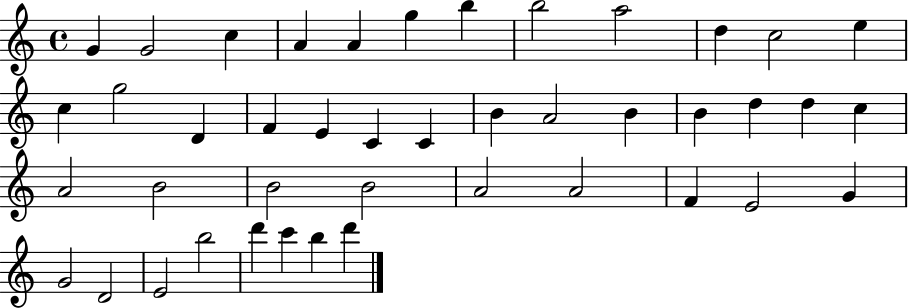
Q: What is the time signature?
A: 4/4